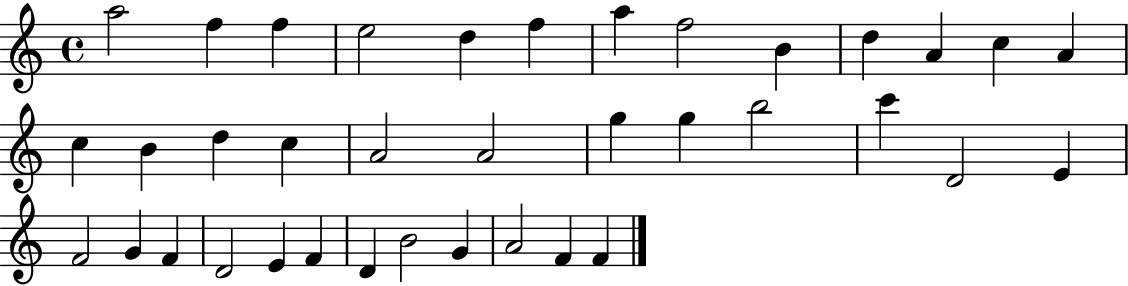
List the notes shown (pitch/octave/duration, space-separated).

A5/h F5/q F5/q E5/h D5/q F5/q A5/q F5/h B4/q D5/q A4/q C5/q A4/q C5/q B4/q D5/q C5/q A4/h A4/h G5/q G5/q B5/h C6/q D4/h E4/q F4/h G4/q F4/q D4/h E4/q F4/q D4/q B4/h G4/q A4/h F4/q F4/q